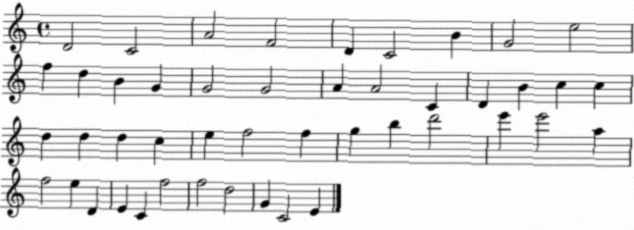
X:1
T:
M:C
L:1/8
K:C
D4 C4 | A4 F4 | D2 C4 B2 | G4 e4 |
f2 d2 B2 G2 | G4 G4 | A2 A4 C2 | D2 B2 c2 c2 |
d2 d2 d2 c2 | e2 f4 f2 | g2 b2 d'4 | e'2 e'4 a2 |
f4 e2 D2 | E2 C2 f4 | f4 d4 | G2 C4 E2 |]